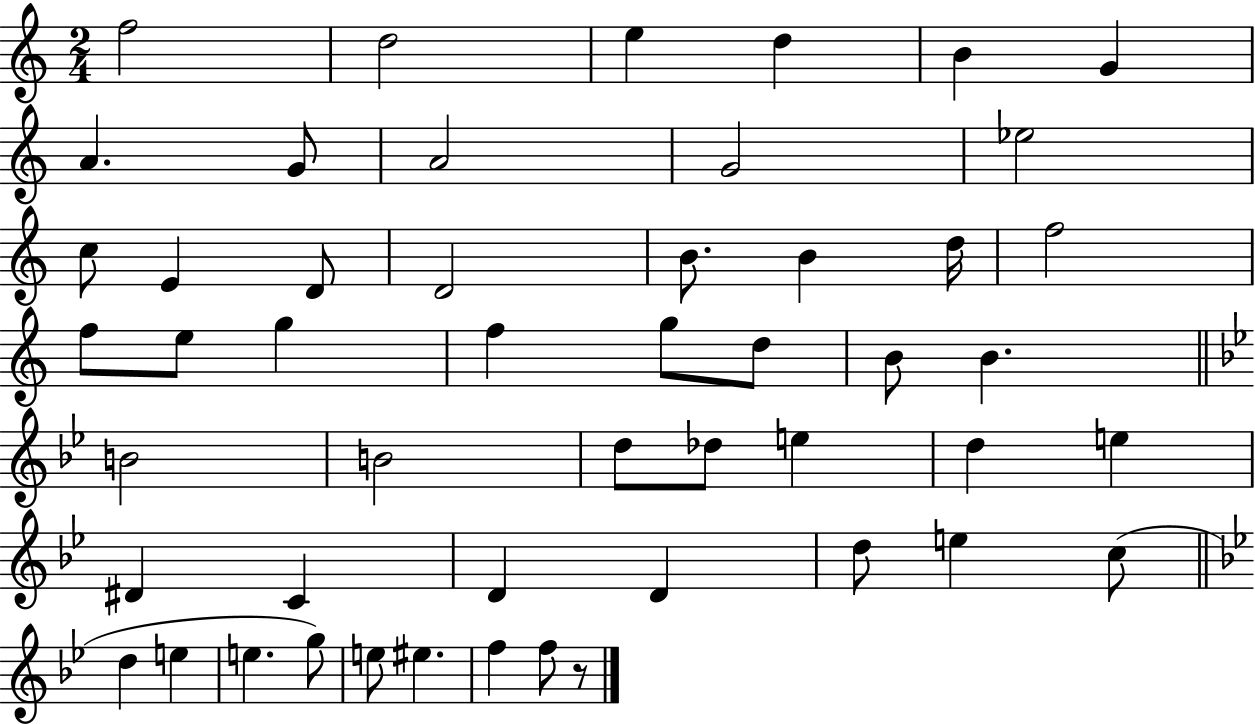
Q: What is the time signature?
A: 2/4